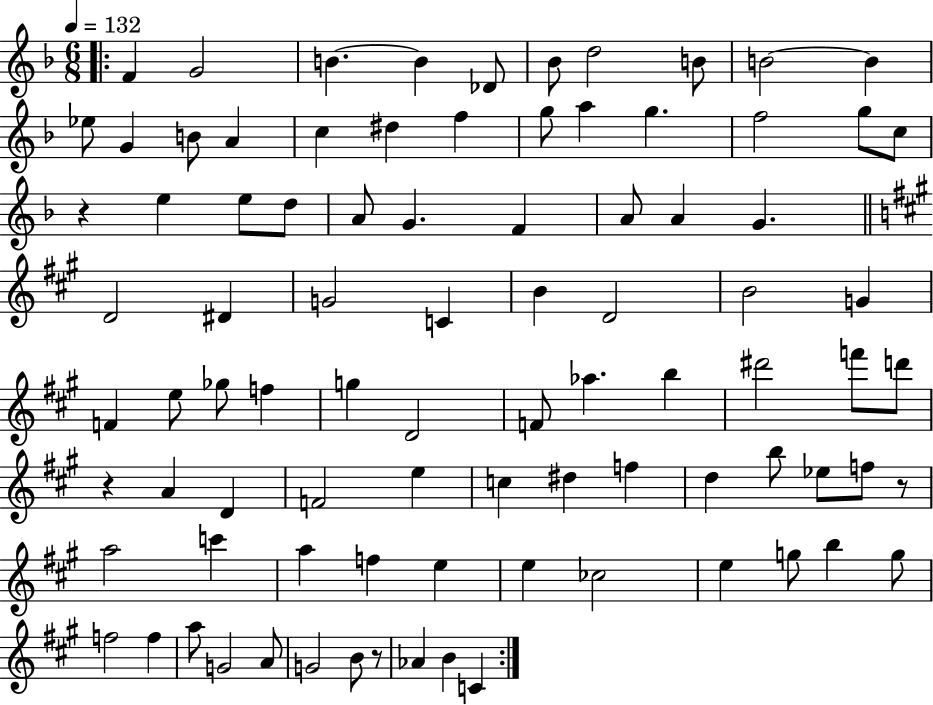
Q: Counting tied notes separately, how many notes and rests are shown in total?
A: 88